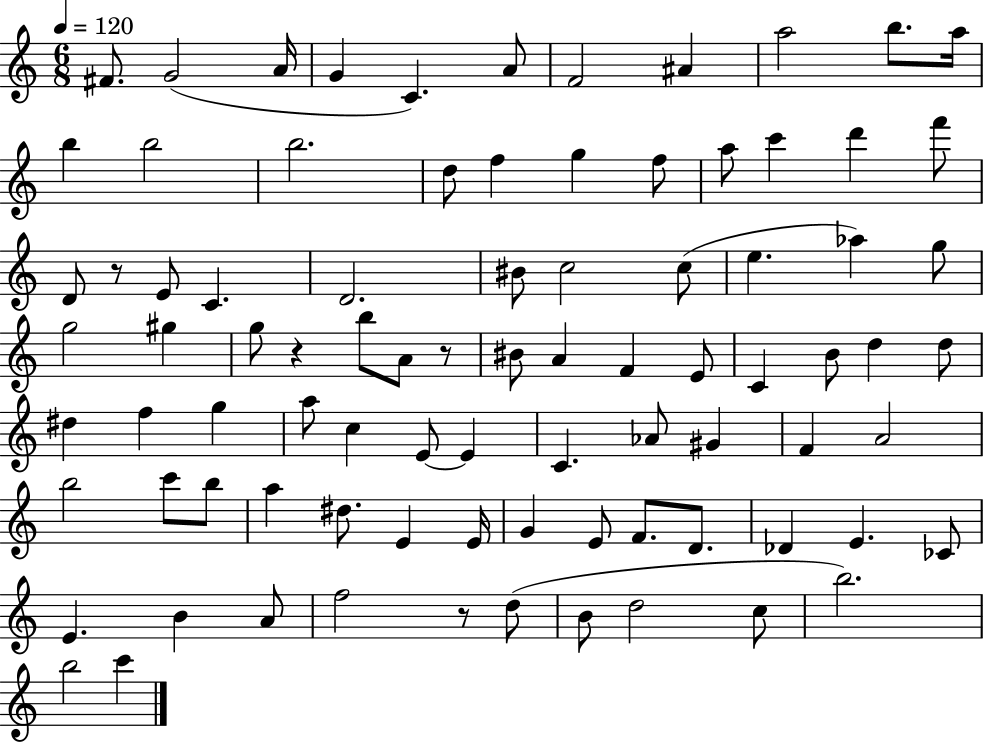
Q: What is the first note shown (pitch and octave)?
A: F#4